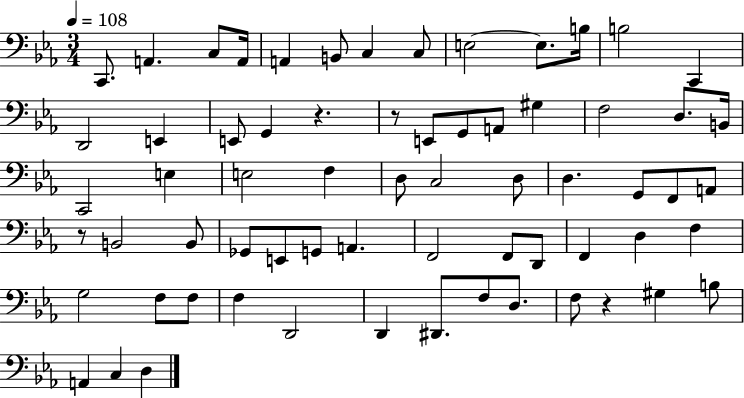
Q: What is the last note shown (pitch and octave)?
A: D3